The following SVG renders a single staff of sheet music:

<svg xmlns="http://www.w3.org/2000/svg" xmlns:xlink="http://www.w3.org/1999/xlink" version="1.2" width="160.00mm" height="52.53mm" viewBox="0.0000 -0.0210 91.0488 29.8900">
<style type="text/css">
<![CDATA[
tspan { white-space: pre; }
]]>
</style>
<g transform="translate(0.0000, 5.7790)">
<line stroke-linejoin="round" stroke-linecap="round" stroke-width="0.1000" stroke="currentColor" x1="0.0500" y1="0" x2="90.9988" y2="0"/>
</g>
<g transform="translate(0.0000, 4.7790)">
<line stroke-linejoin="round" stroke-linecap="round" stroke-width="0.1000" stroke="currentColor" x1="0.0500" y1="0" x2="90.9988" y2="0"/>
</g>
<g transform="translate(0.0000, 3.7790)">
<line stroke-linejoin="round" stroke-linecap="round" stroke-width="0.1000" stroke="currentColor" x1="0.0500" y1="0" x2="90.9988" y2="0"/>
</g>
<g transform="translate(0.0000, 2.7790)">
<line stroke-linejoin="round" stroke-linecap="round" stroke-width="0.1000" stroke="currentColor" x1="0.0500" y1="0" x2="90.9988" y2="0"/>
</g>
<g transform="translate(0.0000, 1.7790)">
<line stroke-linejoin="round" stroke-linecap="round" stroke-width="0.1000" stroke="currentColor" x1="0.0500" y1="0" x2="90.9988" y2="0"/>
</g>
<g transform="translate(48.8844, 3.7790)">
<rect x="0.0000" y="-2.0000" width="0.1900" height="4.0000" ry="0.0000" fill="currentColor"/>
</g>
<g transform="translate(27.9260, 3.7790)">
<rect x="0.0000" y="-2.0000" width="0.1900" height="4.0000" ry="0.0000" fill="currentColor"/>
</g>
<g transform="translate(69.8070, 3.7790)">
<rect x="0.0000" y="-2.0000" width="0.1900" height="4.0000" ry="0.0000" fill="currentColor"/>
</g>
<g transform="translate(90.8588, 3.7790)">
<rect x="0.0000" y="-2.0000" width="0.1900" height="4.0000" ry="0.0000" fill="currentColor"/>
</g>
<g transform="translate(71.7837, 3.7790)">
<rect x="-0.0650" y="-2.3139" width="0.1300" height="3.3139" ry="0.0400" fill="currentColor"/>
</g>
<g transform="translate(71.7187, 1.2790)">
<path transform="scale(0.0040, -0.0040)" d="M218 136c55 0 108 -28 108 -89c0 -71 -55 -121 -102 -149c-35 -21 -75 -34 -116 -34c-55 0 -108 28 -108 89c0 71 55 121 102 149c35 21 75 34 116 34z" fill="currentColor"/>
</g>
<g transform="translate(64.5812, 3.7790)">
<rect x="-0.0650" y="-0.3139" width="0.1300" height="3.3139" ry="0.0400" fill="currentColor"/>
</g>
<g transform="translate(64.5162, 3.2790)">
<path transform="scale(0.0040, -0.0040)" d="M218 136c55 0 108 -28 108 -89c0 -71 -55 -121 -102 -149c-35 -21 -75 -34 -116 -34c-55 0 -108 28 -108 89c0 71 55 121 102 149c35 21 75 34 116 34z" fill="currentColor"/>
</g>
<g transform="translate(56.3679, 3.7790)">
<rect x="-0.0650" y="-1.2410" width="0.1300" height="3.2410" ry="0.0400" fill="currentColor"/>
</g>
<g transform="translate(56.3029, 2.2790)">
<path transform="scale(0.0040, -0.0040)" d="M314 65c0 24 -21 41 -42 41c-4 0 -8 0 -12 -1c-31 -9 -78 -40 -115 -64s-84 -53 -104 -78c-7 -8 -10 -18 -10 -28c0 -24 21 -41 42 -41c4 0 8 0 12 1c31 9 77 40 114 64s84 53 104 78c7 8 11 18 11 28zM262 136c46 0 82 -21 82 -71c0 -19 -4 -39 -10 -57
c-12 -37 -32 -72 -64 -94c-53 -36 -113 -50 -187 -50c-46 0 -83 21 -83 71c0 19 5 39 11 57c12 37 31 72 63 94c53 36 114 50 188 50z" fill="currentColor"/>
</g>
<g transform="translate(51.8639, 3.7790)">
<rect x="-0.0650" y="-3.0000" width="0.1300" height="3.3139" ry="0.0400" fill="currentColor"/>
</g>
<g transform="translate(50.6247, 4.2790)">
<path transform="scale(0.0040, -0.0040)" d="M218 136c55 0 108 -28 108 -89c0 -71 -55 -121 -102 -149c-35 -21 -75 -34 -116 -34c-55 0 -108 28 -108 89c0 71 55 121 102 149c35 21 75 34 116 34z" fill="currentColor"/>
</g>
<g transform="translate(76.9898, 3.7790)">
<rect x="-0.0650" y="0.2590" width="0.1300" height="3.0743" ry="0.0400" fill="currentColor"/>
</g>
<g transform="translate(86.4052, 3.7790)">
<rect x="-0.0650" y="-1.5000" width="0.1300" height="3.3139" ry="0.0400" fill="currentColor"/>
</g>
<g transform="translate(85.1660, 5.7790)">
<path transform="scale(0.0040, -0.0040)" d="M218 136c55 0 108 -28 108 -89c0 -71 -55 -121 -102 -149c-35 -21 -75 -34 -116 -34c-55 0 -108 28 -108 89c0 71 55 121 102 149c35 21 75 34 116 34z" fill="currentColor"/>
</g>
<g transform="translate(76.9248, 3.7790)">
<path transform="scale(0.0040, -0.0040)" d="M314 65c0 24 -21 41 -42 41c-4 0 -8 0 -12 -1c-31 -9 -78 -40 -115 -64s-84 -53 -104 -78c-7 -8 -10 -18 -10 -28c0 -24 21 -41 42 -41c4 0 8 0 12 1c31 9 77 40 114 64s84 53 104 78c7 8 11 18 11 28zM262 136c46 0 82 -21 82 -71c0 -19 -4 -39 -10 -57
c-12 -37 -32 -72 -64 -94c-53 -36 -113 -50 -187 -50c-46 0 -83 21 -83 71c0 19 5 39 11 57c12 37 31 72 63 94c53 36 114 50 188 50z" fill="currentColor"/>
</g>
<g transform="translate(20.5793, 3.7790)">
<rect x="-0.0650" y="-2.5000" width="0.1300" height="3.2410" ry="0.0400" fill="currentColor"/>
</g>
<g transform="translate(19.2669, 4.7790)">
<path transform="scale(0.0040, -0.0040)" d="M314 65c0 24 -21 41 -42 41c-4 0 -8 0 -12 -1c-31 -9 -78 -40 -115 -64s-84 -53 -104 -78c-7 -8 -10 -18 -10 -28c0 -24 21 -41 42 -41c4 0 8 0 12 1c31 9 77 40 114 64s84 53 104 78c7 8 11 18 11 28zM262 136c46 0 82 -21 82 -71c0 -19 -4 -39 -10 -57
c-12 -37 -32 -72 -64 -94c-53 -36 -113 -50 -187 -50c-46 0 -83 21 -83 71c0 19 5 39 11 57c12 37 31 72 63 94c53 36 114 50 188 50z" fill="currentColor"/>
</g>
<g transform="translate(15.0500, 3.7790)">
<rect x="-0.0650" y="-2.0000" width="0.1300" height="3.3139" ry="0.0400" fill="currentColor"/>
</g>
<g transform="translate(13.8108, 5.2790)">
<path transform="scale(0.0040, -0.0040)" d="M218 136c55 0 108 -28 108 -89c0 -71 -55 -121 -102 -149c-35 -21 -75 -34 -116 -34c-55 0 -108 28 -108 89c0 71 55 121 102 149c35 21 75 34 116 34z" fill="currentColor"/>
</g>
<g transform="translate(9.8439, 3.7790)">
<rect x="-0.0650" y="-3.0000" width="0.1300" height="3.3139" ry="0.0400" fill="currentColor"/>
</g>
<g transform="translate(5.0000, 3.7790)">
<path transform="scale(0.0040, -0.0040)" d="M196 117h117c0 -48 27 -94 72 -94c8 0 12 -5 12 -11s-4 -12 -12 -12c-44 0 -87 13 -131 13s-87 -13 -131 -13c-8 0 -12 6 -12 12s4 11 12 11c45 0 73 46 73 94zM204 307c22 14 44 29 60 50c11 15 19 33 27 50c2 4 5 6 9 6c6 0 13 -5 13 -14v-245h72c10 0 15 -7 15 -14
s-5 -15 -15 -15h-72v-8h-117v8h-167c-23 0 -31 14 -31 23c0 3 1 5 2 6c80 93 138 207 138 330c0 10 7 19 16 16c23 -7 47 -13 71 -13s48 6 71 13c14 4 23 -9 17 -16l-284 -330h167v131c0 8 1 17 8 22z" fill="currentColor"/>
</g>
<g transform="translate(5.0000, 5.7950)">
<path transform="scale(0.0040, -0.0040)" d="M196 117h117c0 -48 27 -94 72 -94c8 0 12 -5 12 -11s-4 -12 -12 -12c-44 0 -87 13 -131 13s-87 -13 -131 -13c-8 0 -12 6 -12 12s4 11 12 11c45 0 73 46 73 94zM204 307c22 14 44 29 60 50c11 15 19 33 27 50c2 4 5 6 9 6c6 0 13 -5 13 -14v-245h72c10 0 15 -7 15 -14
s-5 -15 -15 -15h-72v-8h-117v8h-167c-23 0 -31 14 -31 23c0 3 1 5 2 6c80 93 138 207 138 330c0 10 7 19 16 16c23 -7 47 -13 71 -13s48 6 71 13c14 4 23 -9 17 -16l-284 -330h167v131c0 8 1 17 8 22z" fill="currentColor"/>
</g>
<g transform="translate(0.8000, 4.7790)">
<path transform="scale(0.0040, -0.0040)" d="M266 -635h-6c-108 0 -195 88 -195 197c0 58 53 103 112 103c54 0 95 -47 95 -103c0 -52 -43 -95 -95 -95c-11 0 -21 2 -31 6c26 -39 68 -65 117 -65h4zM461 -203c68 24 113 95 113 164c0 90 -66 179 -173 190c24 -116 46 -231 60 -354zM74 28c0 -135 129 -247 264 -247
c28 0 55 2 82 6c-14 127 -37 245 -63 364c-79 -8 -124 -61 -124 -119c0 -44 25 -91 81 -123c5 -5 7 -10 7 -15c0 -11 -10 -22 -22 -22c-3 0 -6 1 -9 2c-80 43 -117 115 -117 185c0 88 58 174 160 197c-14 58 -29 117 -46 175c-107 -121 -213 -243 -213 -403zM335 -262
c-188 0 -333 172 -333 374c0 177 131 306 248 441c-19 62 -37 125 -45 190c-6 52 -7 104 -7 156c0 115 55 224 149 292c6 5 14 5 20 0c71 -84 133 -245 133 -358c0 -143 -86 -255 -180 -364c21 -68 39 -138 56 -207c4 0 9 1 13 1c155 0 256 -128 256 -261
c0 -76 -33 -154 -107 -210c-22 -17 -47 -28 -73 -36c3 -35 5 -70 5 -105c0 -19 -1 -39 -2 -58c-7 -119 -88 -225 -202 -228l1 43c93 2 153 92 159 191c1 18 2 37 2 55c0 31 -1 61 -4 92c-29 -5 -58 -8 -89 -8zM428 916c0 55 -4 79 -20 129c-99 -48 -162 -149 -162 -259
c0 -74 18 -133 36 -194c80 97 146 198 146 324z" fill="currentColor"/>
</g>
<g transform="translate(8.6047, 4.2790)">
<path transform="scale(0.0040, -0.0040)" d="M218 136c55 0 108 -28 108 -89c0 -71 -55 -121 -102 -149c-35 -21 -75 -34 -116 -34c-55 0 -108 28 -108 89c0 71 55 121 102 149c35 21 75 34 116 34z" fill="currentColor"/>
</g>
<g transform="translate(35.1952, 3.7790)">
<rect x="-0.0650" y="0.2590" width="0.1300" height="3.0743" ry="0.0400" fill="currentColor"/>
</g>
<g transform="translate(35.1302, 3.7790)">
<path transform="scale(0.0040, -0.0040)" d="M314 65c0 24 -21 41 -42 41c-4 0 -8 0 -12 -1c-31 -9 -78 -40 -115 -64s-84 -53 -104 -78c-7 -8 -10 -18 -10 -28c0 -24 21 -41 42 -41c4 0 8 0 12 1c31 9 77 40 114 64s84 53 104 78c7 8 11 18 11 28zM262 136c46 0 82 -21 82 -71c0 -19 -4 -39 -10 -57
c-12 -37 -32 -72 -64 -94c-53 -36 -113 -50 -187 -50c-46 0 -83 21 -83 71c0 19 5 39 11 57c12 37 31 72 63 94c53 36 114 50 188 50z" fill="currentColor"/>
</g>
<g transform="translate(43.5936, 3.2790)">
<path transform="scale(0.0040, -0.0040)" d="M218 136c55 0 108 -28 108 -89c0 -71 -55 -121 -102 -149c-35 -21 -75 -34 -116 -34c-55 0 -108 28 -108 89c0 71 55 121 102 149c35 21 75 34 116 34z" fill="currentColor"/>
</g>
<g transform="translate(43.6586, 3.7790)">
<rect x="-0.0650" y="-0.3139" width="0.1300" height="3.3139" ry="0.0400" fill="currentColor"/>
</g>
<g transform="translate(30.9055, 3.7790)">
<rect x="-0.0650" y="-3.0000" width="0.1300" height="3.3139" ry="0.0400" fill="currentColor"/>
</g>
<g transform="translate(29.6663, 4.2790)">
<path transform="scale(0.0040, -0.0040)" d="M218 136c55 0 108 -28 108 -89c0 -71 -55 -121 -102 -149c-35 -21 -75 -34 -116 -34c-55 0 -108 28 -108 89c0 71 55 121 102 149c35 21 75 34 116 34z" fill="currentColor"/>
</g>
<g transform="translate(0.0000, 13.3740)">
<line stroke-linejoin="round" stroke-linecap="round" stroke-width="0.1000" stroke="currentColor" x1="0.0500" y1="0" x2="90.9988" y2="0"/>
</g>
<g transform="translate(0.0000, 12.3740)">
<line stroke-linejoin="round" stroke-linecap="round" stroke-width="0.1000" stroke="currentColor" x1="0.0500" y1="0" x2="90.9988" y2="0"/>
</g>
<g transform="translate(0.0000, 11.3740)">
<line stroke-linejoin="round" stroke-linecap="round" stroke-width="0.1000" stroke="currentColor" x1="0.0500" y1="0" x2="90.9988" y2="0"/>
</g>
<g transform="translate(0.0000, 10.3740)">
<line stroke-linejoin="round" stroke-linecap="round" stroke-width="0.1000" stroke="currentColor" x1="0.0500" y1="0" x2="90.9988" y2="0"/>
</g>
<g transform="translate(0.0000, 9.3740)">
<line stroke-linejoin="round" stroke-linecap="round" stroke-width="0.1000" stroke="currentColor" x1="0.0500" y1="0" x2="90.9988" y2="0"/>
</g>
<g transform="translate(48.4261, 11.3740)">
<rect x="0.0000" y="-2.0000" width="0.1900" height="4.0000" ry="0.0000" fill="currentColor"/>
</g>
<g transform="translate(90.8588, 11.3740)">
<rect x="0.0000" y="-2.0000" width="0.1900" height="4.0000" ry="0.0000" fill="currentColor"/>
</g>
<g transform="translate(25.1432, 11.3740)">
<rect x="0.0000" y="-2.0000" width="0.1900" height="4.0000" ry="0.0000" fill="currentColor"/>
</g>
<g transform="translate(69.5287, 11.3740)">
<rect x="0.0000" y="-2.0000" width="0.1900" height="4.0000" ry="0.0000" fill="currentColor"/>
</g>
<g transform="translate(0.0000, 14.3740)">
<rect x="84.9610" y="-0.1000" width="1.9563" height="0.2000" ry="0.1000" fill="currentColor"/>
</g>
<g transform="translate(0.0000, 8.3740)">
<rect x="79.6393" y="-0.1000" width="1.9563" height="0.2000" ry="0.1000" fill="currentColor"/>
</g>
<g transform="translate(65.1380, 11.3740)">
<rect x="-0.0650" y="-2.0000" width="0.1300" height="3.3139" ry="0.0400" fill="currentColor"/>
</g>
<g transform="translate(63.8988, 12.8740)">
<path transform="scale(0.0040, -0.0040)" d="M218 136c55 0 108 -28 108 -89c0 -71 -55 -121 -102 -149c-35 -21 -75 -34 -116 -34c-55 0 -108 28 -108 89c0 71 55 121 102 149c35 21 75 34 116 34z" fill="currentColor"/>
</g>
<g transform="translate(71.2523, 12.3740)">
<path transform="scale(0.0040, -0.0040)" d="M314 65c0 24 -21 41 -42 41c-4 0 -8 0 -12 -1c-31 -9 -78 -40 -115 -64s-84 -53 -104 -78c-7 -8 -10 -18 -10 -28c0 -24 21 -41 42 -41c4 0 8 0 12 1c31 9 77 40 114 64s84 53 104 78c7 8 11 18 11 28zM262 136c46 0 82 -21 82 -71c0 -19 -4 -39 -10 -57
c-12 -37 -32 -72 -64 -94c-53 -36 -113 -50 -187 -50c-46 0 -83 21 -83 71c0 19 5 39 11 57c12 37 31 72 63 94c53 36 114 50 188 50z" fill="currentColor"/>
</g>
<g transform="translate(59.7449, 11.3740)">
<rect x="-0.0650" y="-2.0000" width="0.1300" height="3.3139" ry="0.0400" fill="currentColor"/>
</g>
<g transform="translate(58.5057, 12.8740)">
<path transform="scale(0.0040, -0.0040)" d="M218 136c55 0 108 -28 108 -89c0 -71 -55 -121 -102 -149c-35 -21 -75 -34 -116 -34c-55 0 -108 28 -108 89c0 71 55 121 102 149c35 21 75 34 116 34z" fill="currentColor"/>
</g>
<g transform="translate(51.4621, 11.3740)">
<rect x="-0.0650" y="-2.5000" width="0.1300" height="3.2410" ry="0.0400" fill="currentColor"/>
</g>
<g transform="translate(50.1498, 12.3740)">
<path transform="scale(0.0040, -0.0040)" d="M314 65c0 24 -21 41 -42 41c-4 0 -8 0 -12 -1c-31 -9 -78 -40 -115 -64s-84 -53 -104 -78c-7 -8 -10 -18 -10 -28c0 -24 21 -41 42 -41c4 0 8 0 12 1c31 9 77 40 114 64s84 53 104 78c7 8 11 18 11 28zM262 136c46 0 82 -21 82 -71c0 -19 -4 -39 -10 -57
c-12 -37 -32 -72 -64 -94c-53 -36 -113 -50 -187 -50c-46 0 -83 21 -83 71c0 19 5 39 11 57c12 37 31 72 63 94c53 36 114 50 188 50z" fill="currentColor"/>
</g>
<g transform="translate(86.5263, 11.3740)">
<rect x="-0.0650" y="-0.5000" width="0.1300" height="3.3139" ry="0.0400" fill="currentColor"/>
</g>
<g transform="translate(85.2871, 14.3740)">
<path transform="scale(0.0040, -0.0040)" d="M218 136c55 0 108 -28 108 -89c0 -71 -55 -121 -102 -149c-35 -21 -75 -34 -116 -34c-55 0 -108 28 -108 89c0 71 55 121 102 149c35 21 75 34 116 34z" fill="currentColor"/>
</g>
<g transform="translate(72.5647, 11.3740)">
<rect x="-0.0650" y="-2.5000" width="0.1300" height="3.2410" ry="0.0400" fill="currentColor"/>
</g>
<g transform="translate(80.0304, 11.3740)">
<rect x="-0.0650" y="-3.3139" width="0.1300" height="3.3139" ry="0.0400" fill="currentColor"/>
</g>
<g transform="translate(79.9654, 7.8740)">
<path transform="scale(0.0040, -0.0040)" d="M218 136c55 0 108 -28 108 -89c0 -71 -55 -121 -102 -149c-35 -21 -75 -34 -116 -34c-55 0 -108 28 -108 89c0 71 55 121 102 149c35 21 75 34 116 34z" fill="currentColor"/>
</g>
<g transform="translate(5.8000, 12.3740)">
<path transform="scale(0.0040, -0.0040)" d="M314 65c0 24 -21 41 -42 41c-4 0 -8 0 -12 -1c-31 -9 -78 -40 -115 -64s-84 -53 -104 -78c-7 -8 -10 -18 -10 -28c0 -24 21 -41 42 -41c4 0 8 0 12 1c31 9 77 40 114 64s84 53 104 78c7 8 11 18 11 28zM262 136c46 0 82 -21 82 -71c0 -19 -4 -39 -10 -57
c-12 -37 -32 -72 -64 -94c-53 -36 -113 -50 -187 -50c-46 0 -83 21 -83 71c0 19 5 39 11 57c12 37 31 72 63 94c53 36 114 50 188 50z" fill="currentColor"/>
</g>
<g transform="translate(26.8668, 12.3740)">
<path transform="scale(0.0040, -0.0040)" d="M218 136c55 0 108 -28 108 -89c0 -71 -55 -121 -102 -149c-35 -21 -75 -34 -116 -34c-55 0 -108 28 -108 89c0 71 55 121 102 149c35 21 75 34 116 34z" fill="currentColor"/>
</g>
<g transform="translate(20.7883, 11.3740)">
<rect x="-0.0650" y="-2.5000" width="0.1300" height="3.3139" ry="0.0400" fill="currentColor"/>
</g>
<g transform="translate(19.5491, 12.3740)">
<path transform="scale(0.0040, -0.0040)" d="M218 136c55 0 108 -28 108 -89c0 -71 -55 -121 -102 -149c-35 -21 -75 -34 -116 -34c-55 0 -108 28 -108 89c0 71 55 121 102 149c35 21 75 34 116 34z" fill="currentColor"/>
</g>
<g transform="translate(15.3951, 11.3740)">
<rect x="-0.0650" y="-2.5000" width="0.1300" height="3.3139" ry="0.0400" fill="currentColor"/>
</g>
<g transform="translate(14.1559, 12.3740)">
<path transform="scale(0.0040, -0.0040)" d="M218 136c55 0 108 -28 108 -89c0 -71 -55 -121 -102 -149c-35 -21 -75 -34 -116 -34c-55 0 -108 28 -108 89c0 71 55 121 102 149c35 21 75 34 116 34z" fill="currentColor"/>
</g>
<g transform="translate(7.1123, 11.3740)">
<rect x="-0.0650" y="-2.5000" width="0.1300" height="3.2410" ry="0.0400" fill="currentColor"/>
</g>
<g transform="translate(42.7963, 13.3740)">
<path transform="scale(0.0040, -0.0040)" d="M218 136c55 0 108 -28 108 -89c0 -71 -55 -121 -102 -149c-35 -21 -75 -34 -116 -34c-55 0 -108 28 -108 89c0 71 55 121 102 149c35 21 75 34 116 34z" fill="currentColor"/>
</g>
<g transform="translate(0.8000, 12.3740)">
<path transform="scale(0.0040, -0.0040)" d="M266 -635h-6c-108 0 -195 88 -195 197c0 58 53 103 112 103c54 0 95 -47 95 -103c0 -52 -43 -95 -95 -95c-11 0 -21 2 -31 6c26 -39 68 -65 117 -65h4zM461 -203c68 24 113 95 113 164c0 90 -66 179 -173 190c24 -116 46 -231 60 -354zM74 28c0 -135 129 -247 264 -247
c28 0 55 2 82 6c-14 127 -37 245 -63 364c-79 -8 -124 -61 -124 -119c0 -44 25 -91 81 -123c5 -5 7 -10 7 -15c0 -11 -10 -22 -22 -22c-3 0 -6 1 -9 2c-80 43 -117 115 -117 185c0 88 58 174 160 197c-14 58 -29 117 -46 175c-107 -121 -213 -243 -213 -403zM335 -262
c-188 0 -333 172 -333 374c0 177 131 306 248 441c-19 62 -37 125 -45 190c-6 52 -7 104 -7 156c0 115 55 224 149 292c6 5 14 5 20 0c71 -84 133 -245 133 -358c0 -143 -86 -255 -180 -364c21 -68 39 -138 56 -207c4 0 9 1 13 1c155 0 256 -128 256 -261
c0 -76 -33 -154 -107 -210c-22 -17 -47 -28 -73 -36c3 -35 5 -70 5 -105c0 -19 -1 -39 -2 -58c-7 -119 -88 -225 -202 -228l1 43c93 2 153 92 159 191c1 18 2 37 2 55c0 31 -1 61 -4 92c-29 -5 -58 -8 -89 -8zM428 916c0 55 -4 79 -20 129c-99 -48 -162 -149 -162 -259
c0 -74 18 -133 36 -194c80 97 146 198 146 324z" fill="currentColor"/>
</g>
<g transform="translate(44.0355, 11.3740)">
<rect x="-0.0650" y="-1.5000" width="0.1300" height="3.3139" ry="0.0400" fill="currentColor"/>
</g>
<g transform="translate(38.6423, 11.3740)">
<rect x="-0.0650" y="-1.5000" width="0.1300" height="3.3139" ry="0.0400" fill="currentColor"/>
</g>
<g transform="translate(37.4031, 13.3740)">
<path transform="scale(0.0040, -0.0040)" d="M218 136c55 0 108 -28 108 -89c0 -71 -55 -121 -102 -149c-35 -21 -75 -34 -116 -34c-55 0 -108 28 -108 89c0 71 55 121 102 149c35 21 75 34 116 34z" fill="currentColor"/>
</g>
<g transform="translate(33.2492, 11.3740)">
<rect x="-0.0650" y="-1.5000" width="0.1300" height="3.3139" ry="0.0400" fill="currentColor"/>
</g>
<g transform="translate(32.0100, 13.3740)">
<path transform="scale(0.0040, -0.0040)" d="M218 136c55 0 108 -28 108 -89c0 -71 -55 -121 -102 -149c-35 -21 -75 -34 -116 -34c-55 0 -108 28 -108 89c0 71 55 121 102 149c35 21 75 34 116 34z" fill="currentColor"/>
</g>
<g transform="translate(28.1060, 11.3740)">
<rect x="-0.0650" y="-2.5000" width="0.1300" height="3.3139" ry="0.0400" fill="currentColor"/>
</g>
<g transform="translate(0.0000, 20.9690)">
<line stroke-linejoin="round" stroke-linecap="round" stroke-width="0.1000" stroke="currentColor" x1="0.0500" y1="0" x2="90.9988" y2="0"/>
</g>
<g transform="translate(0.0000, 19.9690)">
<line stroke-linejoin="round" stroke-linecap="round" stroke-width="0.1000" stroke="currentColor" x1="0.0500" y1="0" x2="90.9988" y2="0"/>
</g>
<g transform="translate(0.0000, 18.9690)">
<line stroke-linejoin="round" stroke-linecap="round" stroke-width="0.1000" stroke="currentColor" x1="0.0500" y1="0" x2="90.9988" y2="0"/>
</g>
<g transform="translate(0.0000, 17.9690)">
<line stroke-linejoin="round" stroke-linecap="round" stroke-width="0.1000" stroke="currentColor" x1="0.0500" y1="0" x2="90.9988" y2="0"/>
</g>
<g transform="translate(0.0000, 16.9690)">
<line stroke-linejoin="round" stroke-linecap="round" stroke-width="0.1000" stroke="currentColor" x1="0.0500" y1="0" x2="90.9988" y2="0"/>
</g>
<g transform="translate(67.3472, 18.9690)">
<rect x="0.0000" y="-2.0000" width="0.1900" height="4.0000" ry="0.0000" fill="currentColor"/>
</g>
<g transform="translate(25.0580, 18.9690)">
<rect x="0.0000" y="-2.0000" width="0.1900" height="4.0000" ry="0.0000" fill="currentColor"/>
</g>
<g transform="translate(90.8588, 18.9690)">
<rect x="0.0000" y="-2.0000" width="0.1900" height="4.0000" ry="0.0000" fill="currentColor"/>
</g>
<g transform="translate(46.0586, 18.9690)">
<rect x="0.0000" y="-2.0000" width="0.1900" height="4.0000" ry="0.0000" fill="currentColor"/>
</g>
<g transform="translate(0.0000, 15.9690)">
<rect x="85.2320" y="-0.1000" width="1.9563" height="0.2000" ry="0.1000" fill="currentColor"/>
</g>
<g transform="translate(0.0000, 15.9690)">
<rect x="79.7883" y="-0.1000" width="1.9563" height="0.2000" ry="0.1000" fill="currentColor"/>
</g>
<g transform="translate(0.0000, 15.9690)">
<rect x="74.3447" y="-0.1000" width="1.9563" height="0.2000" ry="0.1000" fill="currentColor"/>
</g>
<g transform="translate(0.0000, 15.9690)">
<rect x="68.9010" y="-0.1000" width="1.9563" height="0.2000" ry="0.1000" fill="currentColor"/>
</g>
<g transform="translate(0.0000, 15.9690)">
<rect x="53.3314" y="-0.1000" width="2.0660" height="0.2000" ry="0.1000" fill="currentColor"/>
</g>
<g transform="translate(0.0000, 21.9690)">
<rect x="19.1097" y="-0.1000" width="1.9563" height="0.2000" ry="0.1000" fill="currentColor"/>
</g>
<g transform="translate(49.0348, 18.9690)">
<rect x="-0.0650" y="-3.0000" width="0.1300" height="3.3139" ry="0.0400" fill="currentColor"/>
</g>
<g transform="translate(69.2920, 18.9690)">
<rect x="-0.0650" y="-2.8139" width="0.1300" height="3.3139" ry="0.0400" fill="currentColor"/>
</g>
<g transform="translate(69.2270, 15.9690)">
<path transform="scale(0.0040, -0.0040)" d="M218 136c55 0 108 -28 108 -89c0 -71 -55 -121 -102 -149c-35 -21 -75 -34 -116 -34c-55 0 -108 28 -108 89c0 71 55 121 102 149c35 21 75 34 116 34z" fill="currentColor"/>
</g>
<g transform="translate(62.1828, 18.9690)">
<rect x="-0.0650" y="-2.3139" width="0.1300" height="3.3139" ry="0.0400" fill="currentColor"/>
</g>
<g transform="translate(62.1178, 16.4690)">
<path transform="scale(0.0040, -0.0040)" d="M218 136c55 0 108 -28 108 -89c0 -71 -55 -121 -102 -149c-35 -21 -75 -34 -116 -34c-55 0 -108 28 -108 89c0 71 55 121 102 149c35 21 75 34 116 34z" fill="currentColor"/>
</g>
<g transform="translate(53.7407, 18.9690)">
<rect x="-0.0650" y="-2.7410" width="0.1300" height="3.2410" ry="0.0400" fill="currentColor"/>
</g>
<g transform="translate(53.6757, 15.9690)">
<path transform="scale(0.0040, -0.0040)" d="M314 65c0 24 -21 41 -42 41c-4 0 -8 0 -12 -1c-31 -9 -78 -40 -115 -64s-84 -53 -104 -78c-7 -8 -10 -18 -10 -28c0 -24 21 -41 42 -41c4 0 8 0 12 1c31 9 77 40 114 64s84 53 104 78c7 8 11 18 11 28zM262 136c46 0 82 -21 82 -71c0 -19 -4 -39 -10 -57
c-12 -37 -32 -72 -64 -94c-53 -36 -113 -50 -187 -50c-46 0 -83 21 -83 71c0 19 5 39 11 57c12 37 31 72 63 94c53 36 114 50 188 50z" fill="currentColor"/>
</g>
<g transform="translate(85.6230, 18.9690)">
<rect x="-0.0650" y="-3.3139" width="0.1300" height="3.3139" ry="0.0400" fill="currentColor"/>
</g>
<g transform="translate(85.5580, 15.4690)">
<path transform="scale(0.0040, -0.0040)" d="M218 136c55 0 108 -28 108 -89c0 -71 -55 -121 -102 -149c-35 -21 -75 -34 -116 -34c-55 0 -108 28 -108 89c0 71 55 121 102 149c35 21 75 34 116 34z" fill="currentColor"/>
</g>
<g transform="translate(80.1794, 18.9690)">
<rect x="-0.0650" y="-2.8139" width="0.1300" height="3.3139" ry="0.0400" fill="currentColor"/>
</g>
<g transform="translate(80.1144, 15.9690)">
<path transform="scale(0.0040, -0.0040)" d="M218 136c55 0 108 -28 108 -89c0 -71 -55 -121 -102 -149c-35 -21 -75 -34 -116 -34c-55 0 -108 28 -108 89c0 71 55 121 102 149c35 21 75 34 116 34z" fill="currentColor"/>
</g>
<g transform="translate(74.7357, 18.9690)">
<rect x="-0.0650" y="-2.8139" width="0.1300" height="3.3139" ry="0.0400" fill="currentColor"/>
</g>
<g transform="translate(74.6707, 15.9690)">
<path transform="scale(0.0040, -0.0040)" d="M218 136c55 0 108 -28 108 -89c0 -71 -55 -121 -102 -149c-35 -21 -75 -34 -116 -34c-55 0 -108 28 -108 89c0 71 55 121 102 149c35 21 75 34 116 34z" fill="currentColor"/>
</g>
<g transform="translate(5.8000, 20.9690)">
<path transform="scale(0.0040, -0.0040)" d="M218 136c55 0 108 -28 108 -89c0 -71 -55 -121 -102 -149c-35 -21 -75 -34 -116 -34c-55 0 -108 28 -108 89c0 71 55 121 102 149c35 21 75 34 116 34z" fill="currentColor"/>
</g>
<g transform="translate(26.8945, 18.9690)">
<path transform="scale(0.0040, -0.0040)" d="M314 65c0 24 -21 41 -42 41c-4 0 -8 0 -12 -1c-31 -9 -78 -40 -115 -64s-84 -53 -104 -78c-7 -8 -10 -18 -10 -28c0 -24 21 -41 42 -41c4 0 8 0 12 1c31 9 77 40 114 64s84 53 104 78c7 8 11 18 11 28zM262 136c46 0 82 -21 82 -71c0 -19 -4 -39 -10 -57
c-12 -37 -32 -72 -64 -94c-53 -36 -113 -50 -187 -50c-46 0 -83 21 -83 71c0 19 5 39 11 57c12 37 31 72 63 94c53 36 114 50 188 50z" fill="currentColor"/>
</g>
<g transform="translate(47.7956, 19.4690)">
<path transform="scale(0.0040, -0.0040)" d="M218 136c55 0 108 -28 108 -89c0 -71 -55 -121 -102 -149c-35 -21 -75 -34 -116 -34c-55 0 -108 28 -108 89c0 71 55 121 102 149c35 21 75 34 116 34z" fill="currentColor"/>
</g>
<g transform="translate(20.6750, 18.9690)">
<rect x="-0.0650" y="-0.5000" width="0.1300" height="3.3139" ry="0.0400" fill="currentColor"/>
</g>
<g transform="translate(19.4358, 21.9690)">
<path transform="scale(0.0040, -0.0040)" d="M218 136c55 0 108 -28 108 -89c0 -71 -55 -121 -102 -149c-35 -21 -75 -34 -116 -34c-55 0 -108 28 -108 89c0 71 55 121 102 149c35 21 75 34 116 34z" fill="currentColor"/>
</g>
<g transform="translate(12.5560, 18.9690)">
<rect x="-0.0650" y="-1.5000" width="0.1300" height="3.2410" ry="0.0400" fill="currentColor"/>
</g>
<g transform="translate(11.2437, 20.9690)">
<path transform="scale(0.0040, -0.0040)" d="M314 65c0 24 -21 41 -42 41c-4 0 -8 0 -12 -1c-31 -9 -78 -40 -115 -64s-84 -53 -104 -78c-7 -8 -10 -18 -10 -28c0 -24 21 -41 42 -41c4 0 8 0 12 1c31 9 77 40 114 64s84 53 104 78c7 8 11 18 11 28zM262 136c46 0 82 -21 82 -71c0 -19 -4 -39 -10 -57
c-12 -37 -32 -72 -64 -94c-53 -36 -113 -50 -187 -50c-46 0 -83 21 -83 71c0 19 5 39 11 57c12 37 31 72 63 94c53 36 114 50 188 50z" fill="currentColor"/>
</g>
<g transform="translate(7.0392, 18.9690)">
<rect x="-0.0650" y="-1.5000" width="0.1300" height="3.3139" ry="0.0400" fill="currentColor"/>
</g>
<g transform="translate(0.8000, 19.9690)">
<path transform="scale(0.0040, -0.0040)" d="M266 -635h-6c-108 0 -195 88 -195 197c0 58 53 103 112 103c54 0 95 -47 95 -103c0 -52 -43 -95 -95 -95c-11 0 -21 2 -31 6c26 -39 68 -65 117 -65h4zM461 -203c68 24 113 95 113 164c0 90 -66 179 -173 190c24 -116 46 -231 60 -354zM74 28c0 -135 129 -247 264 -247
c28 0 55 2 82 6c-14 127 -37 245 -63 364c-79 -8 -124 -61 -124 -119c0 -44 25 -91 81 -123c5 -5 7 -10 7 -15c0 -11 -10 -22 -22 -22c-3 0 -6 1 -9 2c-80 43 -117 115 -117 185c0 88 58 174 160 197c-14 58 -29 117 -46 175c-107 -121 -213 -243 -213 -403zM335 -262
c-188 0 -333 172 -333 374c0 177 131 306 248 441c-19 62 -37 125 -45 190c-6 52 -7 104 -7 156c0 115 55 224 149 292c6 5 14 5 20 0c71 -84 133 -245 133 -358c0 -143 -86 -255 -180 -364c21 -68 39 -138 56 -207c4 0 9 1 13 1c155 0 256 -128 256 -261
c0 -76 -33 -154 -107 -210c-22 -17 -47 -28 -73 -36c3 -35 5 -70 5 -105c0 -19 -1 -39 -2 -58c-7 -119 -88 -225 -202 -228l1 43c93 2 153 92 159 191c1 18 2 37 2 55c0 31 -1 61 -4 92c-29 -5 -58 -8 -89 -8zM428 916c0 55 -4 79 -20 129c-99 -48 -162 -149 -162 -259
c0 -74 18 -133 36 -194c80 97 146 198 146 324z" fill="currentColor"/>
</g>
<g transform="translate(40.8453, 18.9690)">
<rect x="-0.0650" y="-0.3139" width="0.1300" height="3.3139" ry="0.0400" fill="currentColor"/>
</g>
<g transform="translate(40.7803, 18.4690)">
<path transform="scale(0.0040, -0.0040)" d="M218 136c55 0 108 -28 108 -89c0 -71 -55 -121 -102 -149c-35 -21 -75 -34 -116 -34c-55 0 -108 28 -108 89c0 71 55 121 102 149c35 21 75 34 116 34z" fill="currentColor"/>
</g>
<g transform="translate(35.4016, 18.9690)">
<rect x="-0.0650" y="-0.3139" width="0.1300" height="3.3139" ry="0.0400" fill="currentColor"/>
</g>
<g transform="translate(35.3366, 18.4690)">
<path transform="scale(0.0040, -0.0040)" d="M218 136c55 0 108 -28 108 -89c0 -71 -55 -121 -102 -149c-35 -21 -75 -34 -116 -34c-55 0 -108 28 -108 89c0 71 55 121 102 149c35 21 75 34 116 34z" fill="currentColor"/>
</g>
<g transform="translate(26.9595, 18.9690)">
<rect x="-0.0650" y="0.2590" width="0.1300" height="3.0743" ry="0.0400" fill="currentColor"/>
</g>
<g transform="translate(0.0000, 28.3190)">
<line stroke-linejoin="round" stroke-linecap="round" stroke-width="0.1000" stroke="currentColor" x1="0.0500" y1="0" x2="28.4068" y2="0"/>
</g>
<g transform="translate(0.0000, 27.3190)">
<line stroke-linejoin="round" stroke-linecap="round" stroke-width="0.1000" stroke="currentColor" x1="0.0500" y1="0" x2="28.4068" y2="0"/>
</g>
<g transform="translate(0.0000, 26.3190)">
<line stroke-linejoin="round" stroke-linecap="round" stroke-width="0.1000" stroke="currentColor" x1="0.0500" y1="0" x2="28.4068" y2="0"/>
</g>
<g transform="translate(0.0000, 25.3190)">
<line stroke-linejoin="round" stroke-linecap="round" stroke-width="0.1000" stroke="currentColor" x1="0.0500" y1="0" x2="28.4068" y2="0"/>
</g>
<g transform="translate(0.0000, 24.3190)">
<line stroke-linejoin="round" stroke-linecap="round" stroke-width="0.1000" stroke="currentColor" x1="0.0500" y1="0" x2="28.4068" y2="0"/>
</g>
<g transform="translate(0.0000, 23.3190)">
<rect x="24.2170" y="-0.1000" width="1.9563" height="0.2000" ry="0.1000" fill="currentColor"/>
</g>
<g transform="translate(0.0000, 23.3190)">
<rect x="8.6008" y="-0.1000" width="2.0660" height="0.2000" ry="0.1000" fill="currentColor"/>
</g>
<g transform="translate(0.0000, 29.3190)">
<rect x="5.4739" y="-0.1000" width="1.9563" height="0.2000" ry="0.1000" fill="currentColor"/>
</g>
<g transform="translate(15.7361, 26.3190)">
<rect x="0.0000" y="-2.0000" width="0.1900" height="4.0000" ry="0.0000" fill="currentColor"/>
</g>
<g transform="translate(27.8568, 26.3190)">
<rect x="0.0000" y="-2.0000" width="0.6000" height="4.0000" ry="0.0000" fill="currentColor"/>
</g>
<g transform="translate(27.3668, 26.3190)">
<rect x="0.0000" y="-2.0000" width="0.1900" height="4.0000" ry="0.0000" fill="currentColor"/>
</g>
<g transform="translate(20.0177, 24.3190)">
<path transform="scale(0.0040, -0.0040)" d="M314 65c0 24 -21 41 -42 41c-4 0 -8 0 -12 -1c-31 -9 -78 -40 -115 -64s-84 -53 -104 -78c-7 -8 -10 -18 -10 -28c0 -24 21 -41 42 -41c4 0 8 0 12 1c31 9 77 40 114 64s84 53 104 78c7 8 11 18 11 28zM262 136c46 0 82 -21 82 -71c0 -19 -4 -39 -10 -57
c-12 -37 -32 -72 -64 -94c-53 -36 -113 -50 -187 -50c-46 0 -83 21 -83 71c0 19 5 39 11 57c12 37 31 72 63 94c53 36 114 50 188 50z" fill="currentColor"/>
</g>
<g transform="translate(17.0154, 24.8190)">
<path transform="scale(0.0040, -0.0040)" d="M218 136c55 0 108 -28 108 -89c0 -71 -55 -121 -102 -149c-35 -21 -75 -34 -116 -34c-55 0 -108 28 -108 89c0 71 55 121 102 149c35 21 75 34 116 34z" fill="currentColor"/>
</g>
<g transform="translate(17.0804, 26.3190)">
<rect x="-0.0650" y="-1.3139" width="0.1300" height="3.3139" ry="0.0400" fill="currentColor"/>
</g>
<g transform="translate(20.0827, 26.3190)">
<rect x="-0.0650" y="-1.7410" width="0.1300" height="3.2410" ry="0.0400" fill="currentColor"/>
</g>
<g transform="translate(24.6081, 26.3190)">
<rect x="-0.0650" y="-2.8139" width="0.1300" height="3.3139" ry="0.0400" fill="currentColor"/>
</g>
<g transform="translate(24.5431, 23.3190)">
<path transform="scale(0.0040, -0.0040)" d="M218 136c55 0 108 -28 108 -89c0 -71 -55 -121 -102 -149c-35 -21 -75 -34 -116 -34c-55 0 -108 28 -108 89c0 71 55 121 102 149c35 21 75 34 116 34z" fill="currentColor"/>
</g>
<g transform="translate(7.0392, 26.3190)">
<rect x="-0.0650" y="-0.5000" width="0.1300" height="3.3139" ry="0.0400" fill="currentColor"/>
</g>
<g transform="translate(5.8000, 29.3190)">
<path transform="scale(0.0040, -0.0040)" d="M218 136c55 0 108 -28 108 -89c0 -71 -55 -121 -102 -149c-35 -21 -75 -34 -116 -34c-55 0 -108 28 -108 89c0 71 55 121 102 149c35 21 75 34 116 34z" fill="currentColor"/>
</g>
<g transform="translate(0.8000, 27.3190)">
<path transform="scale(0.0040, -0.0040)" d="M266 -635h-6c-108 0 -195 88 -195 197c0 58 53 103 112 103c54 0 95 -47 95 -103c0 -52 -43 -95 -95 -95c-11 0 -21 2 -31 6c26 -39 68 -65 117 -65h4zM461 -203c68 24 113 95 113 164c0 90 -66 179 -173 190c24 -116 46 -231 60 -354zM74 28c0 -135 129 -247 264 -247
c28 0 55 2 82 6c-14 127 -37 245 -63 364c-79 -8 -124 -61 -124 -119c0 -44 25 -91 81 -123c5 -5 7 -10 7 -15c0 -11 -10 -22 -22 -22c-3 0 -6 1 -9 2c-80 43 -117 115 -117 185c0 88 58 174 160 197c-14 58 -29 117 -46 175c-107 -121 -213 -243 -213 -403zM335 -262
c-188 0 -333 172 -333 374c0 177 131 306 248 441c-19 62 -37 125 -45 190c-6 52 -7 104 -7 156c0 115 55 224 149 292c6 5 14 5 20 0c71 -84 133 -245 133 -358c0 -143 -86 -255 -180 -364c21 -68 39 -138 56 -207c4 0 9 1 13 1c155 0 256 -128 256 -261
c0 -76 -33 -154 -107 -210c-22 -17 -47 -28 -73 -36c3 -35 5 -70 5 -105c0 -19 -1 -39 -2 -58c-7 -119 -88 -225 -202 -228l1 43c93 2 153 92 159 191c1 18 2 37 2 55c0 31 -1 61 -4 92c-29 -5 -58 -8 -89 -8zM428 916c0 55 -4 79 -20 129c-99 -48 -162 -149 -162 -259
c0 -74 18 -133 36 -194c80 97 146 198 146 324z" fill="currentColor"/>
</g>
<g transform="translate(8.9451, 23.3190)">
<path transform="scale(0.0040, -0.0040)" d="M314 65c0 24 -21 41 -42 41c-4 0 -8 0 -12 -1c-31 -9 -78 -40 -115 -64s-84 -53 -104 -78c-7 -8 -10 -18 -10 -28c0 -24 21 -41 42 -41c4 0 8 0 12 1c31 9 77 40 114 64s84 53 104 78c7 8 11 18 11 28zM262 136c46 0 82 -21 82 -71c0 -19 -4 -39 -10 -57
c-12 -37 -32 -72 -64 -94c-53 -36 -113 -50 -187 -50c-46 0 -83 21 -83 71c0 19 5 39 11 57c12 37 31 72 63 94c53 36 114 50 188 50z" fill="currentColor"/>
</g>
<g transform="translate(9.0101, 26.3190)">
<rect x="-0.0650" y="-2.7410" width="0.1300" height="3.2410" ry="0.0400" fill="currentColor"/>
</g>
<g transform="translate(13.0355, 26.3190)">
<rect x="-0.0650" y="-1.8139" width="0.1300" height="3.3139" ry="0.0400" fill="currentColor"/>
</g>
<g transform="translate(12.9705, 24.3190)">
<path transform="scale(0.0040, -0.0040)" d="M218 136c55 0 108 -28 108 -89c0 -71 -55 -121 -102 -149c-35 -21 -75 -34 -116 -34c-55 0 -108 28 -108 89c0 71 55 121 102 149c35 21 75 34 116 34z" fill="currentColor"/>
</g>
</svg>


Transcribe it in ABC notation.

X:1
T:
M:4/4
L:1/8
K:C
A2 F2 G4 | A2 B4 c2 | A2 e4 c2 | g2 B4 E2 |
G4 G2 G2 | G2 E2 E2 E2 | G4 F2 F2 | G4 b2 C2 |
E2 E4 C2 | B4 c2 c2 | A2 a4 g2 | a2 a2 a2 b2 |
C2 a4 f2 | e2 f4 a2 |]